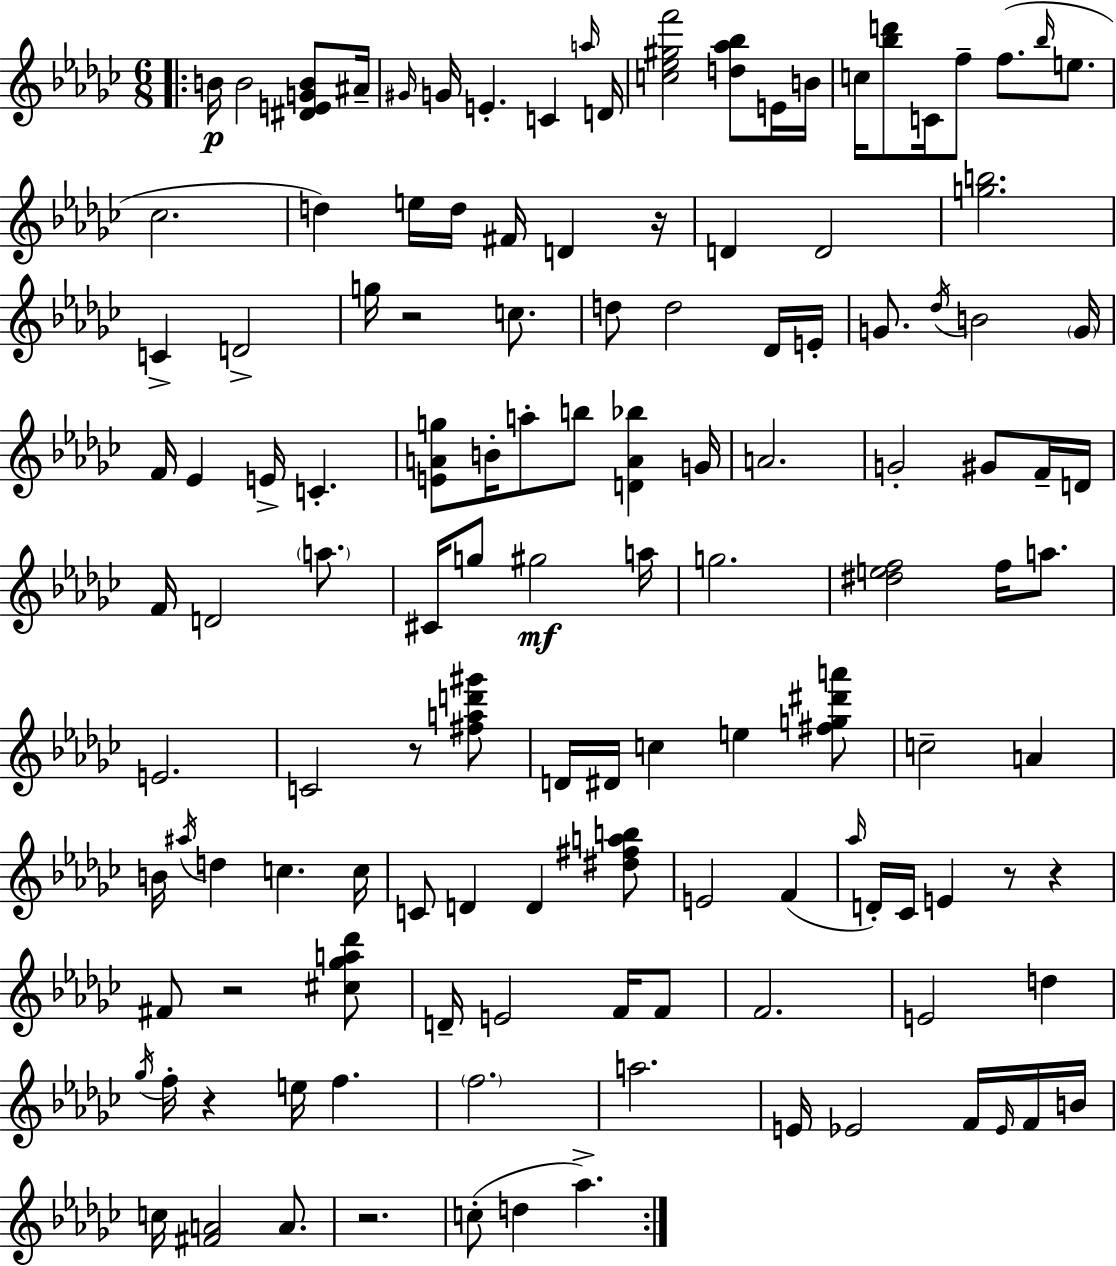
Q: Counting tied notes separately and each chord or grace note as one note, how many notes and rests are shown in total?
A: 128